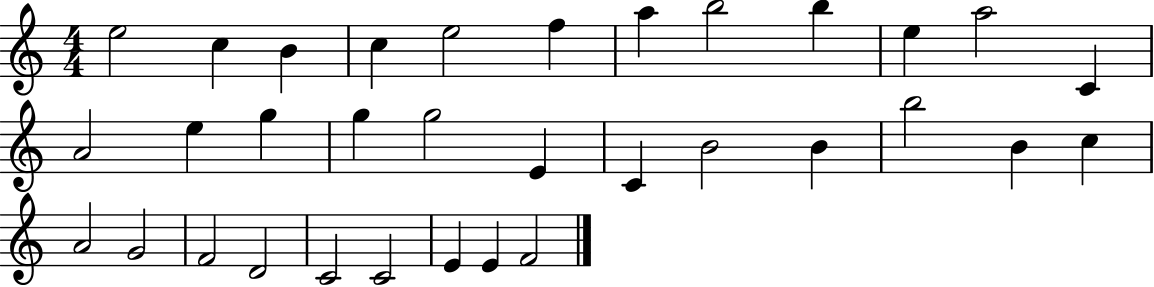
{
  \clef treble
  \numericTimeSignature
  \time 4/4
  \key c \major
  e''2 c''4 b'4 | c''4 e''2 f''4 | a''4 b''2 b''4 | e''4 a''2 c'4 | \break a'2 e''4 g''4 | g''4 g''2 e'4 | c'4 b'2 b'4 | b''2 b'4 c''4 | \break a'2 g'2 | f'2 d'2 | c'2 c'2 | e'4 e'4 f'2 | \break \bar "|."
}